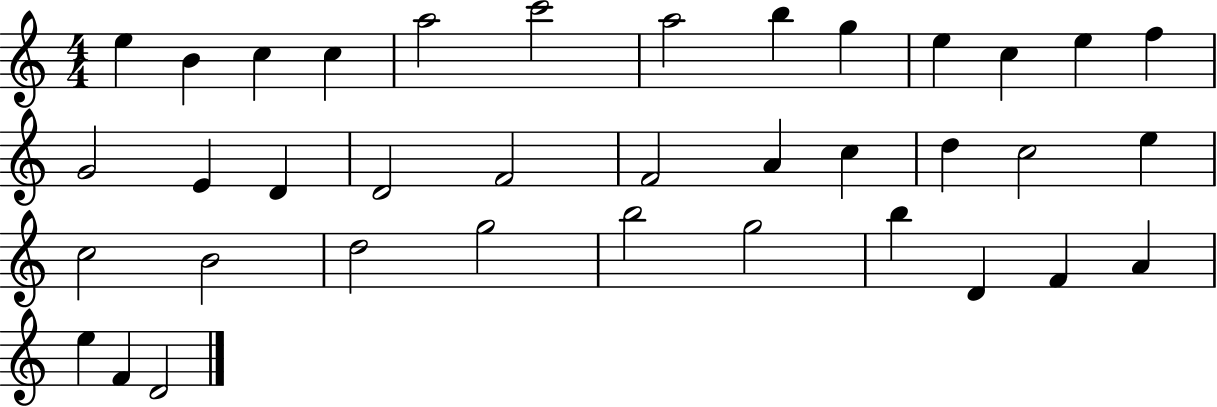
X:1
T:
M:4/4
L:1/8
K:C
e2 B2 c2 c2 | a4 c'4 | a4 b2 g2 | e2 c2 e2 f2 |
G4 E2 D2 | D4 F4 | F4 A2 c2 | d2 c4 e2 |
c4 B4 | d4 g4 | b4 g4 | b2 D2 F2 A2 |
e2 F2 D4 |]